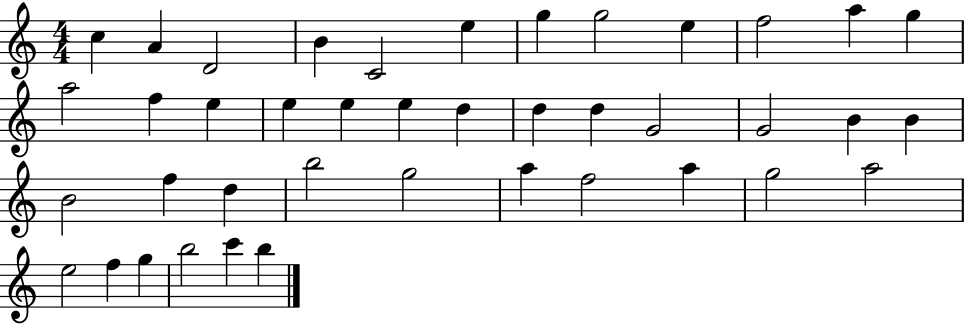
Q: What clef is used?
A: treble